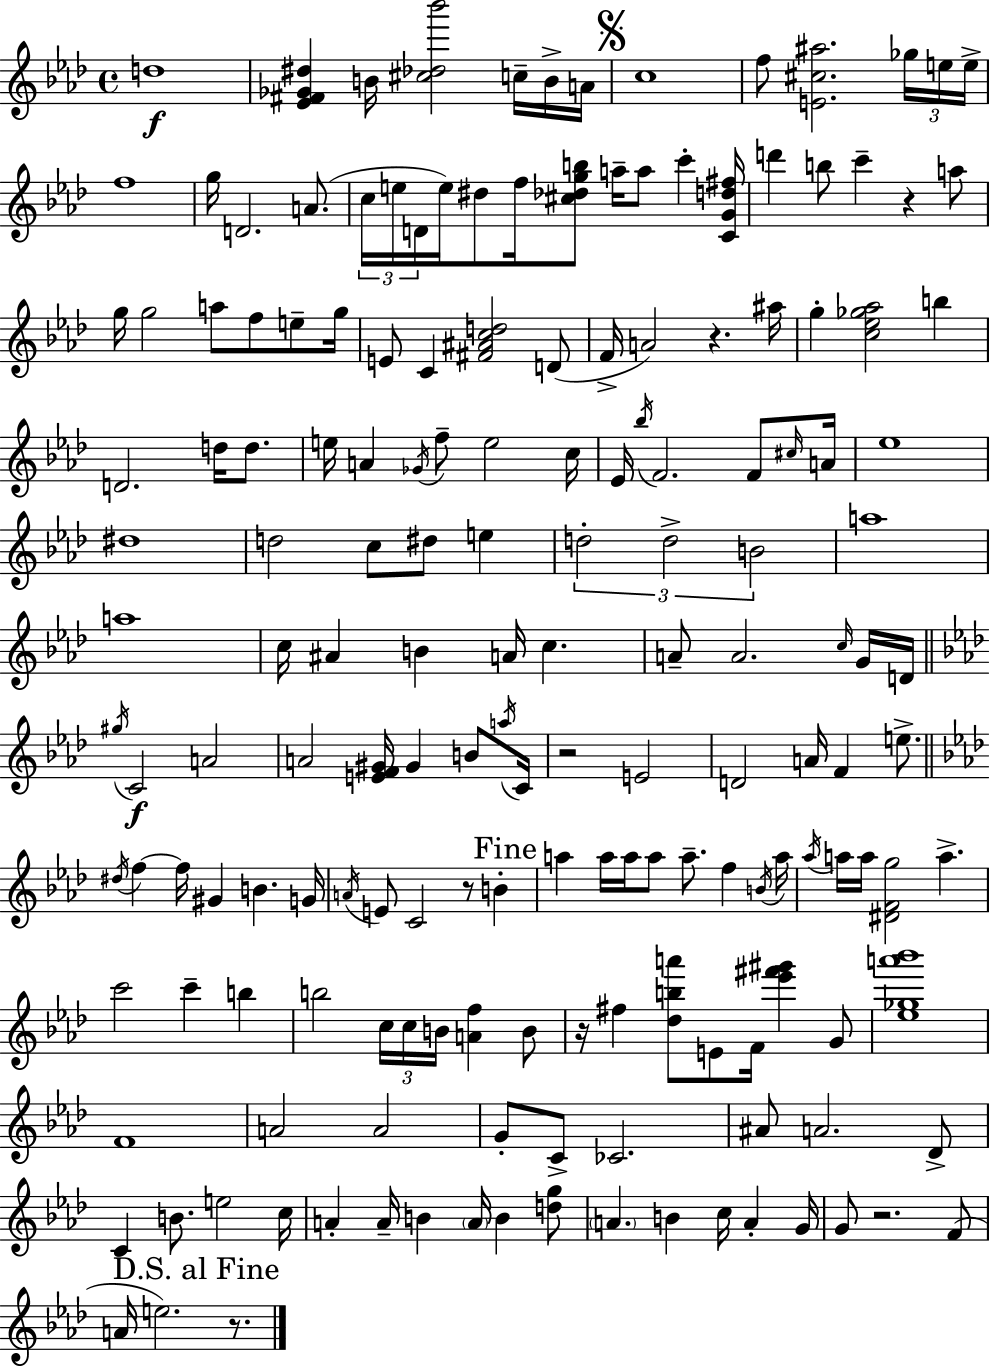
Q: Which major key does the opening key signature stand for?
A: Ab major